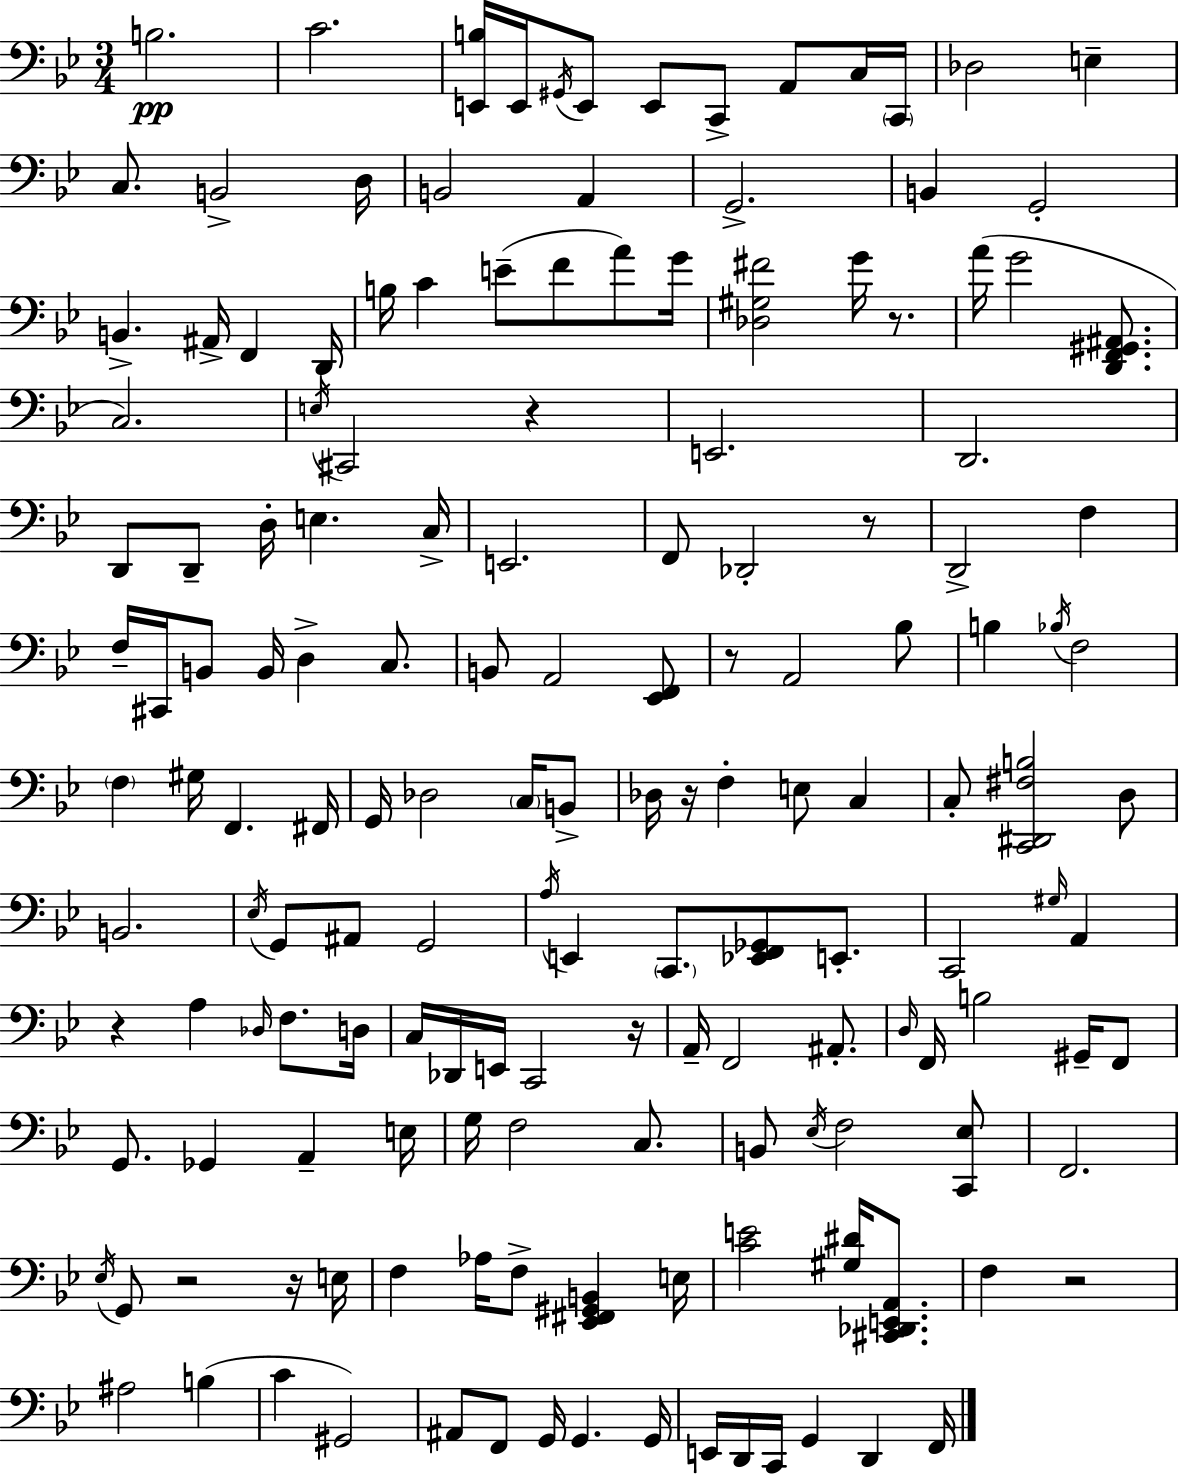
B3/h. C4/h. [E2,B3]/s E2/s {G#2/s} E2/e E2/e C2/e A2/e C3/s C2/s Db3/h E3/q C3/e. B2/h D3/s B2/h A2/q G2/h. B2/q G2/h B2/q. A#2/s F2/q D2/s B3/s C4/q E4/e F4/e A4/e G4/s [Db3,G#3,F#4]/h G4/s R/e. A4/s G4/h [D2,F2,G#2,A#2]/e. C3/h. {E3/s} C#2/h R/q E2/h. D2/h. D2/e D2/e D3/s E3/q. C3/s E2/h. F2/e Db2/h R/e D2/h F3/q F3/s C#2/s B2/e B2/s D3/q C3/e. B2/e A2/h [Eb2,F2]/e R/e A2/h Bb3/e B3/q {Bb3/s} F3/h F3/q G#3/s F2/q. F#2/s G2/s Db3/h C3/s B2/e Db3/s R/s F3/q E3/e C3/q C3/e [C2,D#2,F#3,B3]/h D3/e B2/h. {Eb3/s} G2/e A#2/e G2/h {A3/s} E2/q C2/e. [Eb2,F2,Gb2]/e E2/e. C2/h {G#3/s} A2/q R/q A3/q {Db3/s} F3/e. D3/s C3/s Db2/s E2/s C2/h R/s A2/s F2/h A#2/e. {D3/s} F2/s B3/h G#2/s F2/e G2/e. Gb2/q A2/q E3/s G3/s F3/h C3/e. B2/e {Eb3/s} F3/h [C2,Eb3]/e F2/h. {Eb3/s} G2/e R/h R/s E3/s F3/q Ab3/s F3/e [Eb2,F#2,G#2,B2]/q E3/s [C4,E4]/h [G#3,D#4]/s [C#2,Db2,E2,A2]/e. F3/q R/h A#3/h B3/q C4/q G#2/h A#2/e F2/e G2/s G2/q. G2/s E2/s D2/s C2/s G2/q D2/q F2/s